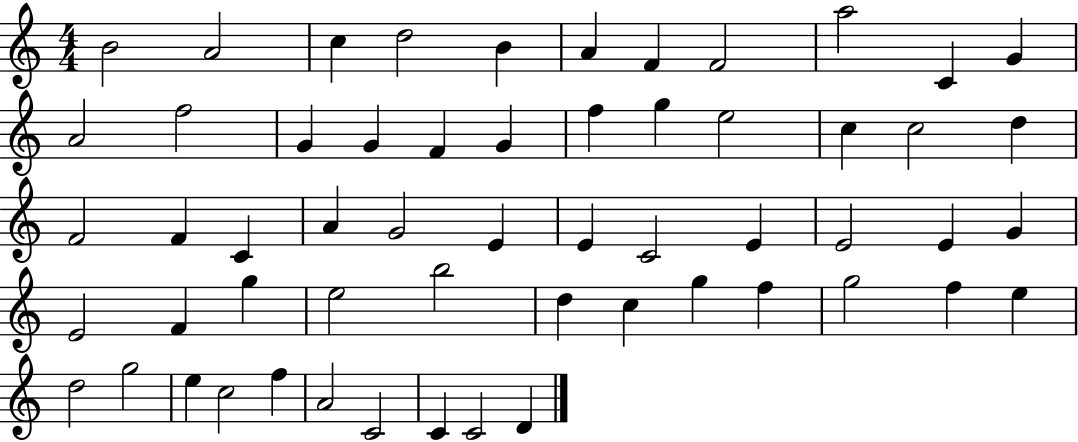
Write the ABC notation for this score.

X:1
T:
M:4/4
L:1/8
K:C
B4 A4 | c2 d4 B2 | A2 F2 F4 | a4 C2 G2 |
A4 f4 | G2 G2 F2 G2 | f2 g2 e4 | c2 c4 d2 |
F4 F2 C2 | A2 G4 E2 | E2 C4 E2 | E4 E2 G2 |
E4 F2 g2 | e4 b4 | d2 c2 g2 f2 | g4 f2 e2 |
d4 g4 | e2 c4 f2 | A4 C4 | C2 C4 D2 |]